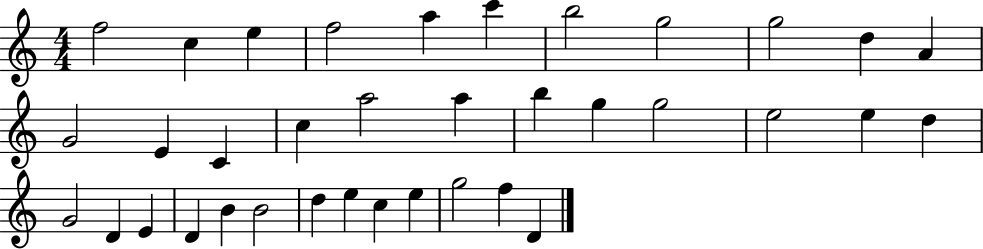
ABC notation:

X:1
T:
M:4/4
L:1/8
K:C
f4 c2 e2 | f4 a2 c'2 | b4 g4 | g4 d2 A2 |
G4 E2 C2 | c2 a4 a2 | b2 g2 g4 | e4 e2 d2 |
G4 D2 E2 | D2 B2 B4 | d2 e2 c2 e2 | g4 f2 D2 |]